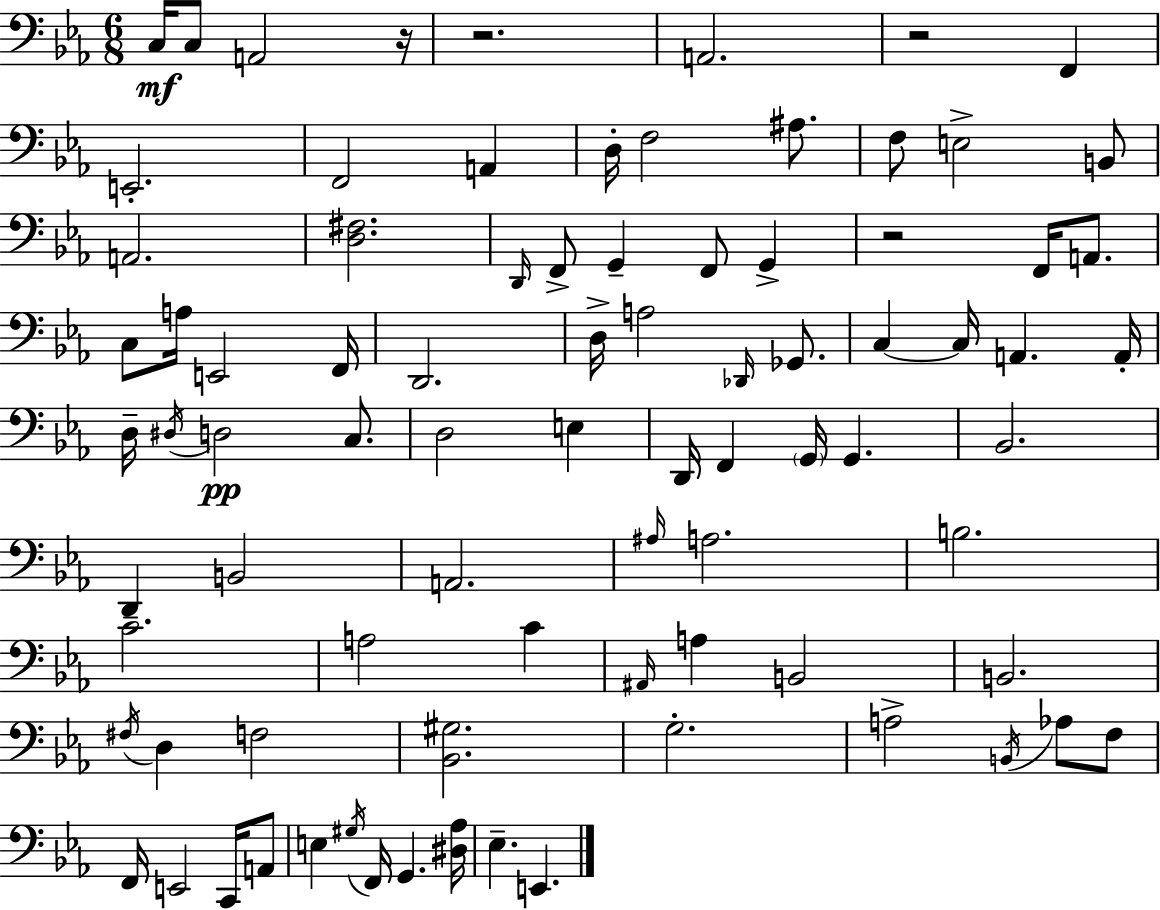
X:1
T:
M:6/8
L:1/8
K:Cm clef=bass
!mf!C,/2 C, =A,,4 z/2 | z6 | =A,,6 | z4 F,,2 |
.=E,,6 | F,,4 =A,,2 | .D,/2 F,4 ^A,3/2 | F, !accent!=E,4 =B,, |
=A,,6 | [D,^F,]6 | {D,,/2} !accent!F,, !tenuto!G,,2 F,, !accent!G,,2 | z4 F,,/2 =A,,3/2 |
C, =A,/2 =E,,4 F,,/2 | D,,6 | !accent!D,/2 =A,4 {_D,,/2} _G,,3/2 | C,2- C,/2 =A,,3 .=A,,/2 |
!tenuto!D,/2 {/^D,/2} !pp!=D,4 C,3/2 | D,4 =E,2 | D,,/2 F,,2 G,,/2 G,,3 | B,,6 |
D,,2 =B,,4 | =A,,6 | {^A,/2} =A,6 | =B,6 |
!tenuto!C6 | =A,4 C2 | {^A,,/2} =A,2 =B,,4 | =B,,6 |
{/^F,/2} D,2 =F,4 | [B,,^G,]6 | .G,6 | !accent!=A,4 {/=B,,/2} _A, F, |
F,,/2 =E,,4 C,,/2 =A,, | =E,2 {/^G,/2} F,,/2 =G,,3 [^D,A,]/2 | !tenuto!E,3 =E,,3 |]